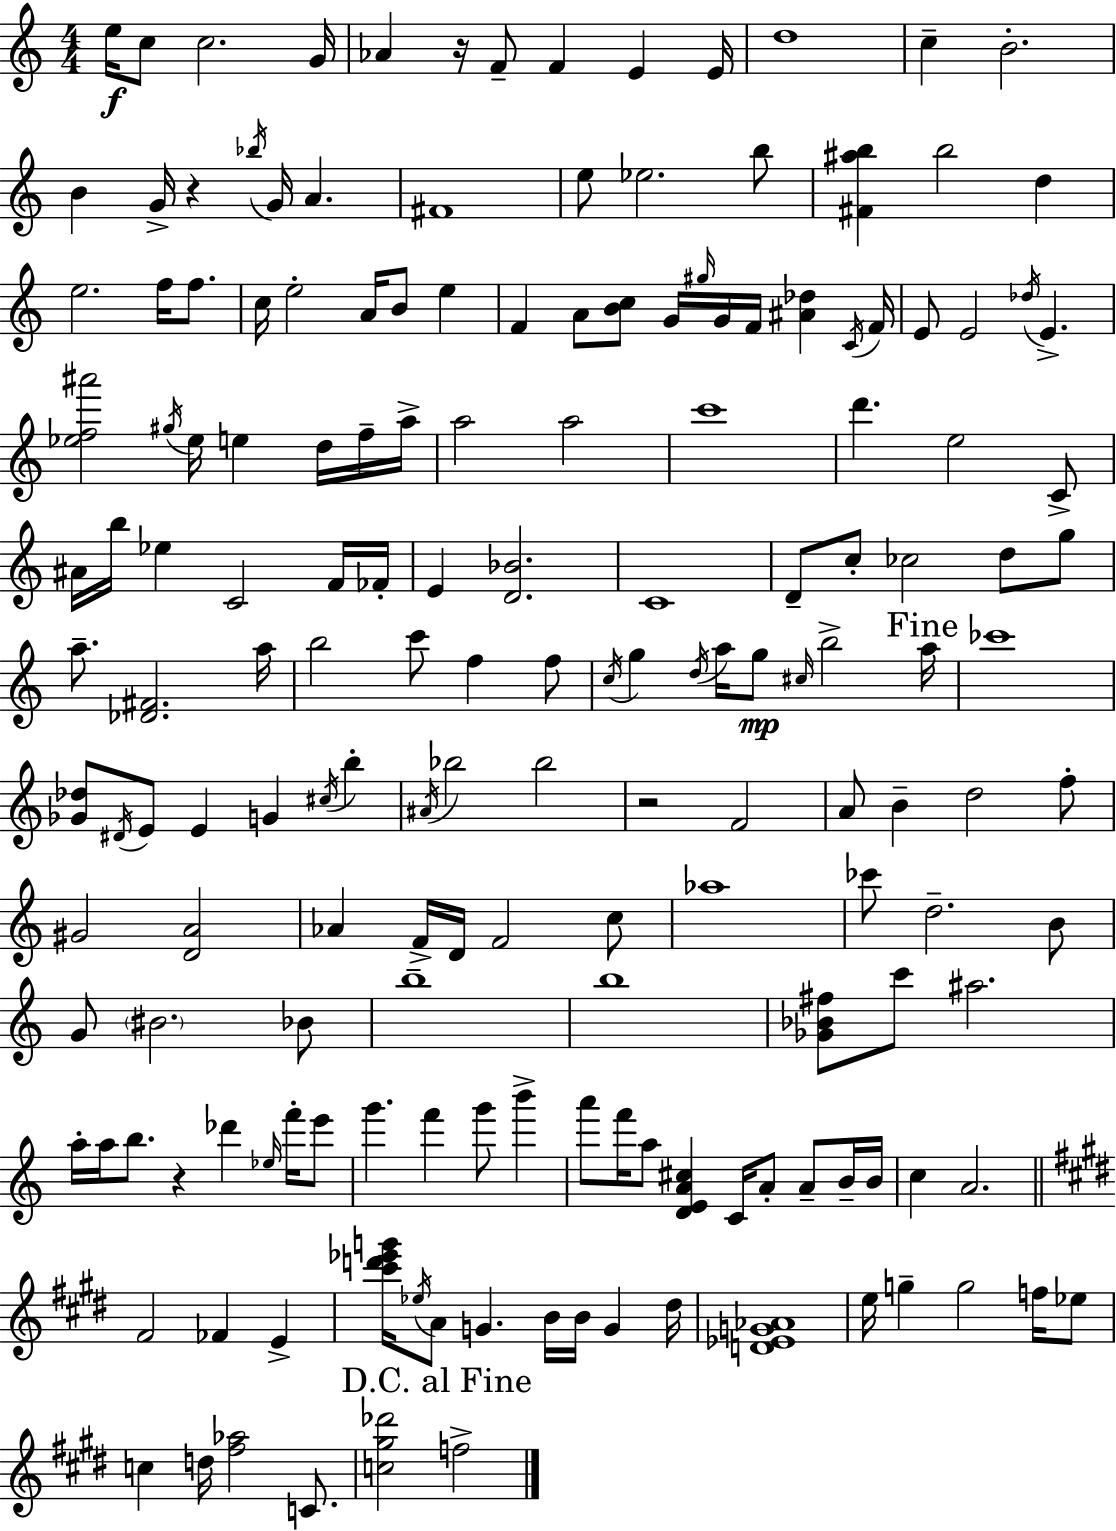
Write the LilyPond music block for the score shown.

{
  \clef treble
  \numericTimeSignature
  \time 4/4
  \key c \major
  e''16\f c''8 c''2. g'16 | aes'4 r16 f'8-- f'4 e'4 e'16 | d''1 | c''4-- b'2.-. | \break b'4 g'16-> r4 \acciaccatura { bes''16 } g'16 a'4. | fis'1 | e''8 ees''2. b''8 | <fis' ais'' b''>4 b''2 d''4 | \break e''2. f''16 f''8. | c''16 e''2-. a'16 b'8 e''4 | f'4 a'8 <b' c''>8 g'16 \grace { gis''16 } g'16 f'16 <ais' des''>4 \acciaccatura { c'16 } f'16 | e'8 e'2 \acciaccatura { des''16 } e'4.-> | \break <ees'' f'' ais'''>2 \acciaccatura { gis''16 } ees''16 e''4 d''16 f''16-- a''16-> | a''2 a''2 | c'''1 | d'''4. e''2 c'8-> | \break ais'16 b''16 ees''4 c'2 f'16 fes'16-. | e'4 <d' bes'>2. | c'1 | d'8-- c''8-. ces''2 d''8 g''8 | \break a''8.-- <des' fis'>2. a''16 | b''2 c'''8 f''4 f''8 | \acciaccatura { c''16 } g''4 \acciaccatura { d''16 } a''16 g''8\mp \grace { cis''16 } b''2-> a''16 | \once \override Score.RehearsalMark.break-visibility = #begin-of-line-invisible \once \override Score.RehearsalMark.self-alignment-X = #RIGHT \mark "Fine" ces'''1 | \break <ges' des''>8 \acciaccatura { dis'16 } e'8 e'4 g'4 \acciaccatura { cis''16 } b''4-. | \acciaccatura { ais'16 } bes''2 bes''2 | r2 f'2 | a'8 b'4-- d''2 f''8-. | \break gis'2 <d' a'>2 | aes'4 f'16-> d'16 f'2 c''8 | aes''1 | ces'''8 d''2.-- b'8 | \break g'8 \parenthesize bis'2. bes'8 | b''1-- | b''1 | <ges' bes' fis''>8 c'''8 ais''2. | \break a''16-. a''16 b''8. r4 des'''4 \grace { ees''16 } f'''16-. e'''8 | g'''4. f'''4 g'''8 b'''4-> | a'''8 f'''16 a''8 <d' e' a' cis''>4 c'16 a'8-. a'8-- b'16-- b'16 | c''4 a'2. | \break \bar "||" \break \key e \major fis'2 fes'4 e'4-> | <cis''' d''' ees''' g'''>16 \acciaccatura { ees''16 } a'8 g'4. b'16 b'16 g'4 dis''16 | <d' ees' g' aes'>1 | e''16 g''4-- g''2 f''16 ees''8 | \break c''4 d''16 <fis'' aes''>2 c'8. | <c'' gis'' des'''>2 f''2-> | \once \override Score.RehearsalMark.break-visibility = #begin-of-line-invisible \once \override Score.RehearsalMark.self-alignment-X = #RIGHT \mark "D.C. al Fine" \bar "|."
}